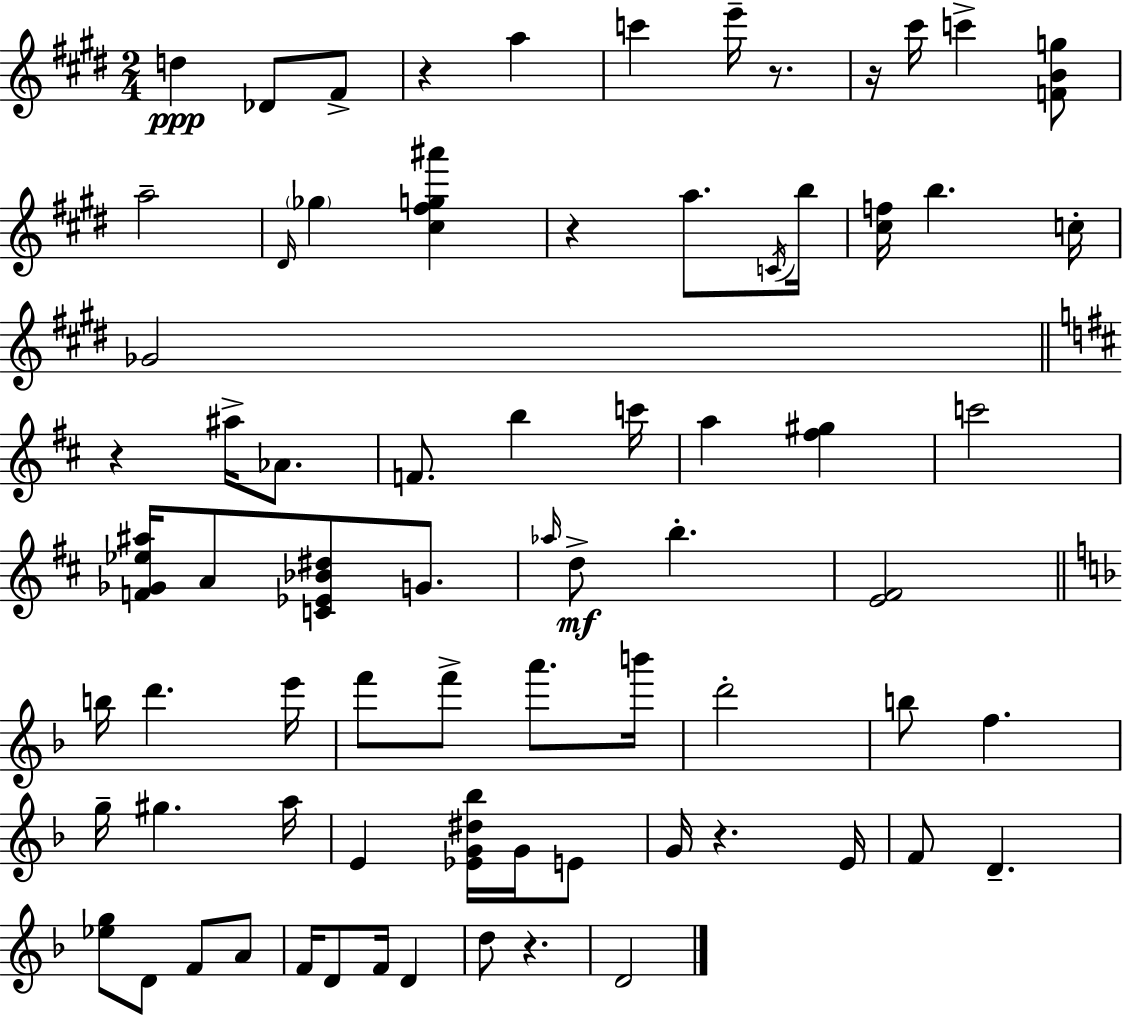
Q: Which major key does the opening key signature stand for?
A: E major